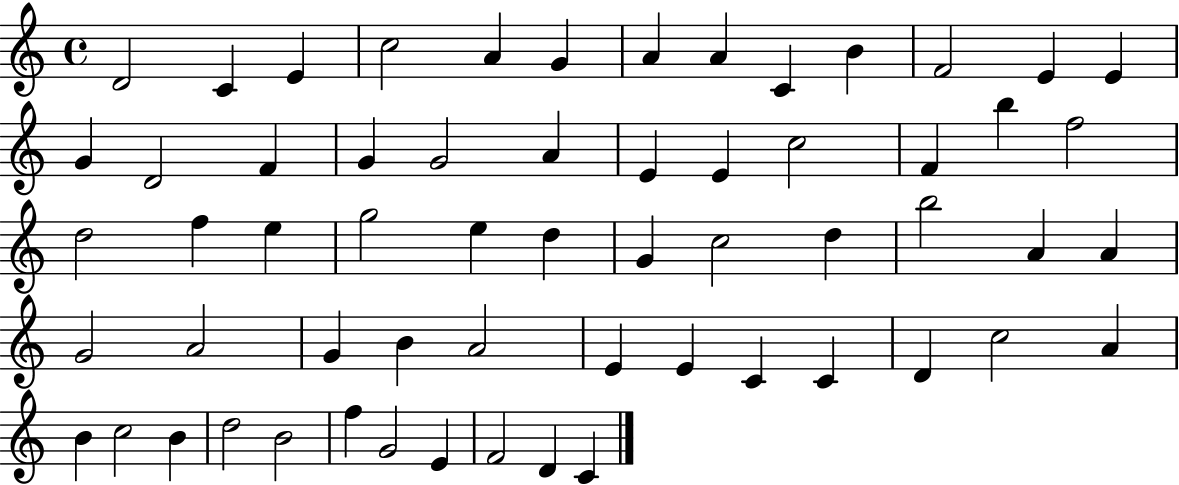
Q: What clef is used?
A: treble